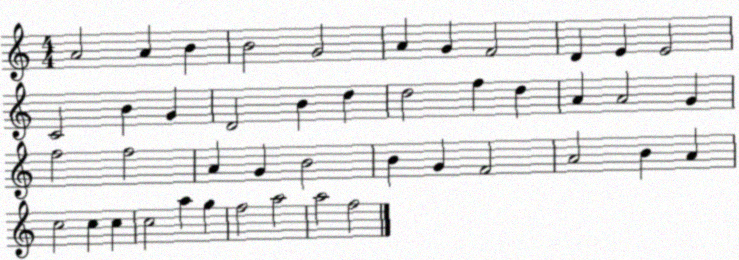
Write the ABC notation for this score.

X:1
T:
M:4/4
L:1/8
K:C
A4 A2 B2 | B4 G4 | A2 G2 F4 | D2 E2 E4 |
C4 B2 G2 | D4 B2 d2 | d4 f2 d2 | A2 A4 G2 |
f4 f4 | A2 G2 B4 | B2 G2 F4 | A4 B2 A2 |
c4 c2 c2 | c4 a2 g2 | f4 a4 | a4 f4 |]